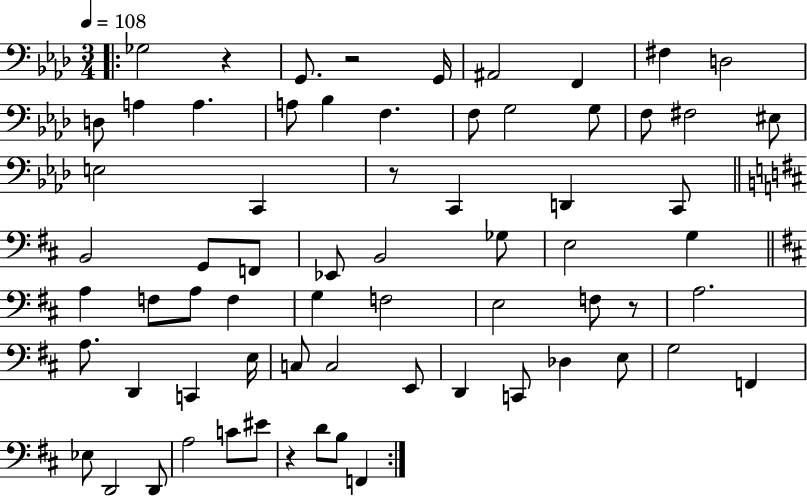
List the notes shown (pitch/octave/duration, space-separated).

Gb3/h R/q G2/e. R/h G2/s A#2/h F2/q F#3/q D3/h D3/e A3/q A3/q. A3/e Bb3/q F3/q. F3/e G3/h G3/e F3/e F#3/h E#3/e E3/h C2/q R/e C2/q D2/q C2/e B2/h G2/e F2/e Eb2/e B2/h Gb3/e E3/h G3/q A3/q F3/e A3/e F3/q G3/q F3/h E3/h F3/e R/e A3/h. A3/e. D2/q C2/q E3/s C3/e C3/h E2/e D2/q C2/e Db3/q E3/e G3/h F2/q Eb3/e D2/h D2/e A3/h C4/e E#4/e R/q D4/e B3/e F2/q